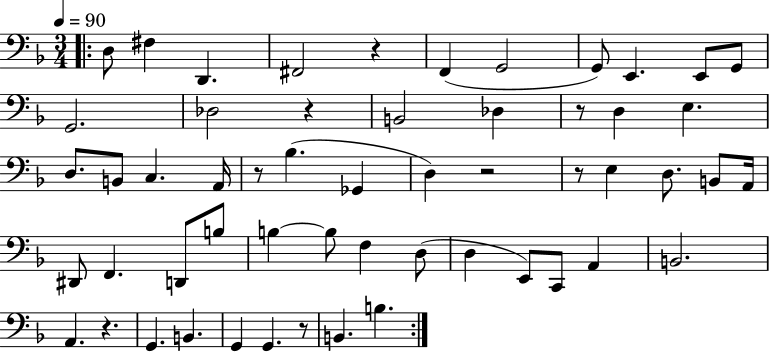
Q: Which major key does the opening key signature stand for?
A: F major